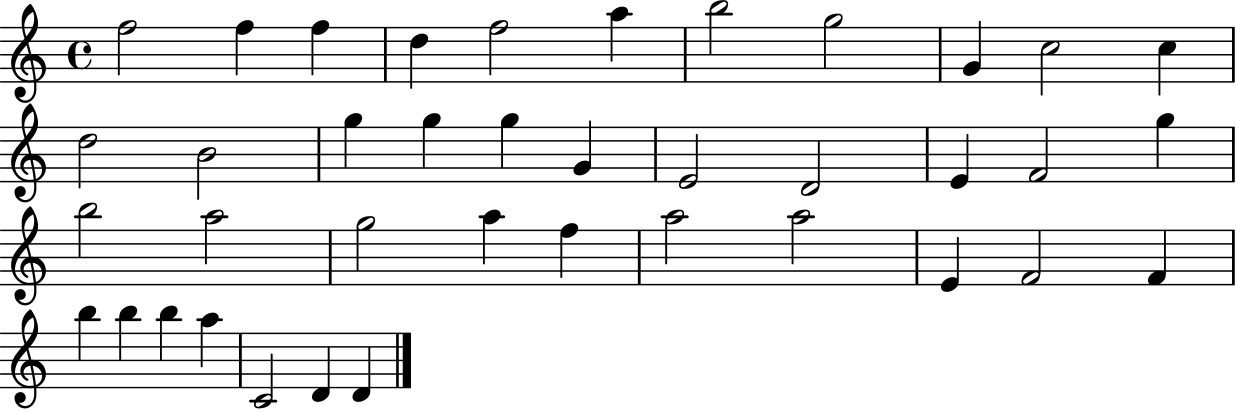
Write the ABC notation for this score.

X:1
T:
M:C
L:1/8
K:C
f4 f2 f2 | d2 f4 a2 | b4 g4 | G2 c4 c2 |
d4 B4 | g2 g2 g2 G2 | E4 D4 | E2 F4 g2 |
b4 a4 | g4 a2 f2 | a4 a4 | E2 F4 F2 |
b2 b2 b2 a2 | C4 D2 D2 |]